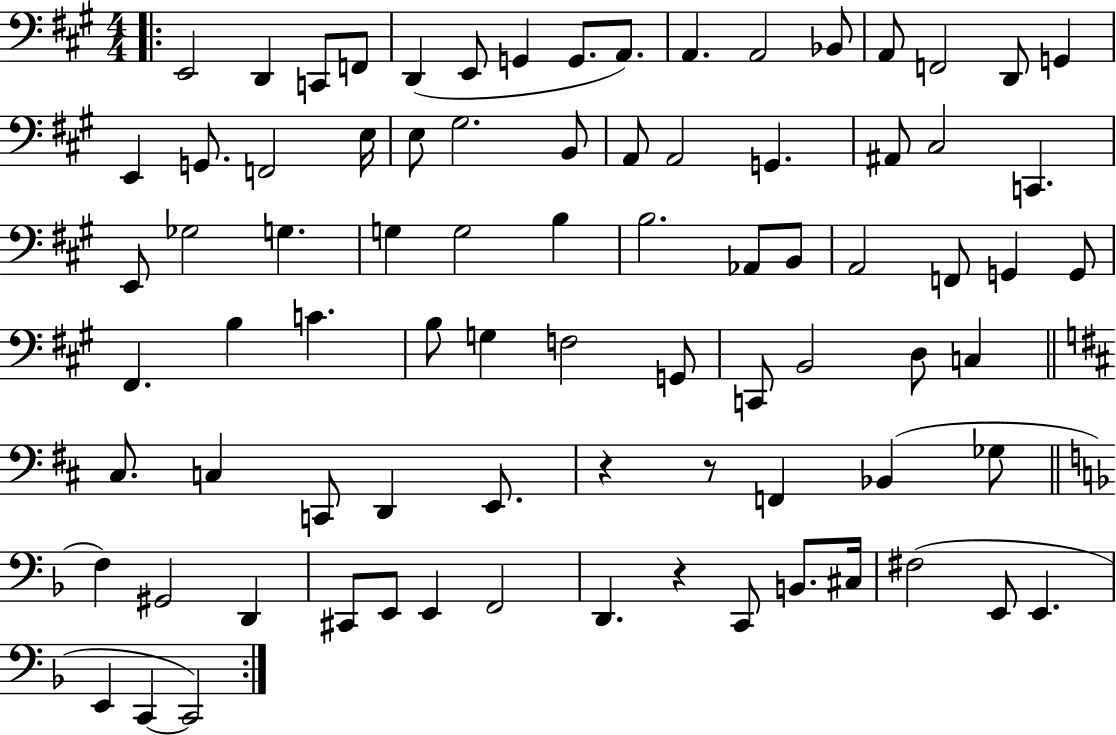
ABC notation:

X:1
T:
M:4/4
L:1/8
K:A clef=bass
|: E,,4 D,,2 =C,, =F,, | (D,,2 E,, =G,,2 =G,,3/2 A,,3/2) | A,,3 A,,4 _B,, | A,, =F,,4 D,, =G,,2 |
E,,2 =G,,3/2 =F,,4 E,/2 | E, G,6 B,, | A,, A,,4 =G,,3 | ^A,, C,4 =C,,3 |
E,, _G,4 =G,3 | =G,2 =G,4 B,2 | B,6 _A,, B,, | A,,4 =F,, =G,,2 =G,, |
F,,3 B,2 =C3 | B, =G,2 =F,4 =G,, | =C,, B,,4 D, =C,2 ||
K:Bm clef=bass
C,3/2 =C,2 =C,, D,,2 E,,3/2 | z2 z =F,,2 (_B,,2 _G, ||
K:F clef=bass
F,2) ^G,,4 D,,2 | ^C,, E,, E,,2 F,,4 | D,,3 z2 C,, =B,,3/2 ^C,/2 | (^F,4 E,, E,,3 |
E,,2 C,,2- C,,4) :|